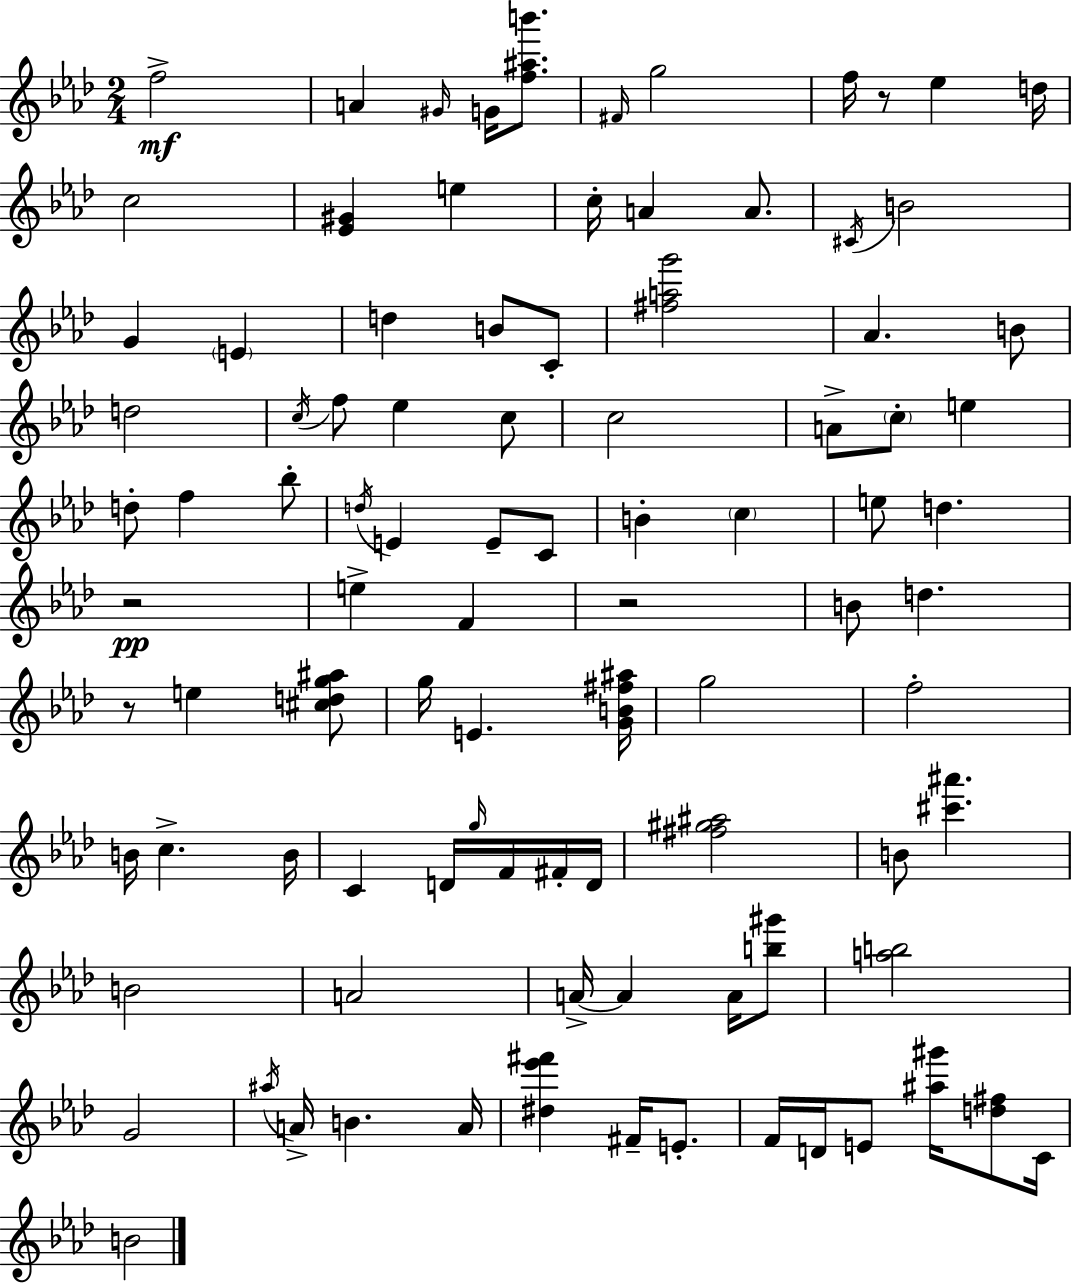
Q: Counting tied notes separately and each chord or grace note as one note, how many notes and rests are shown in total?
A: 95